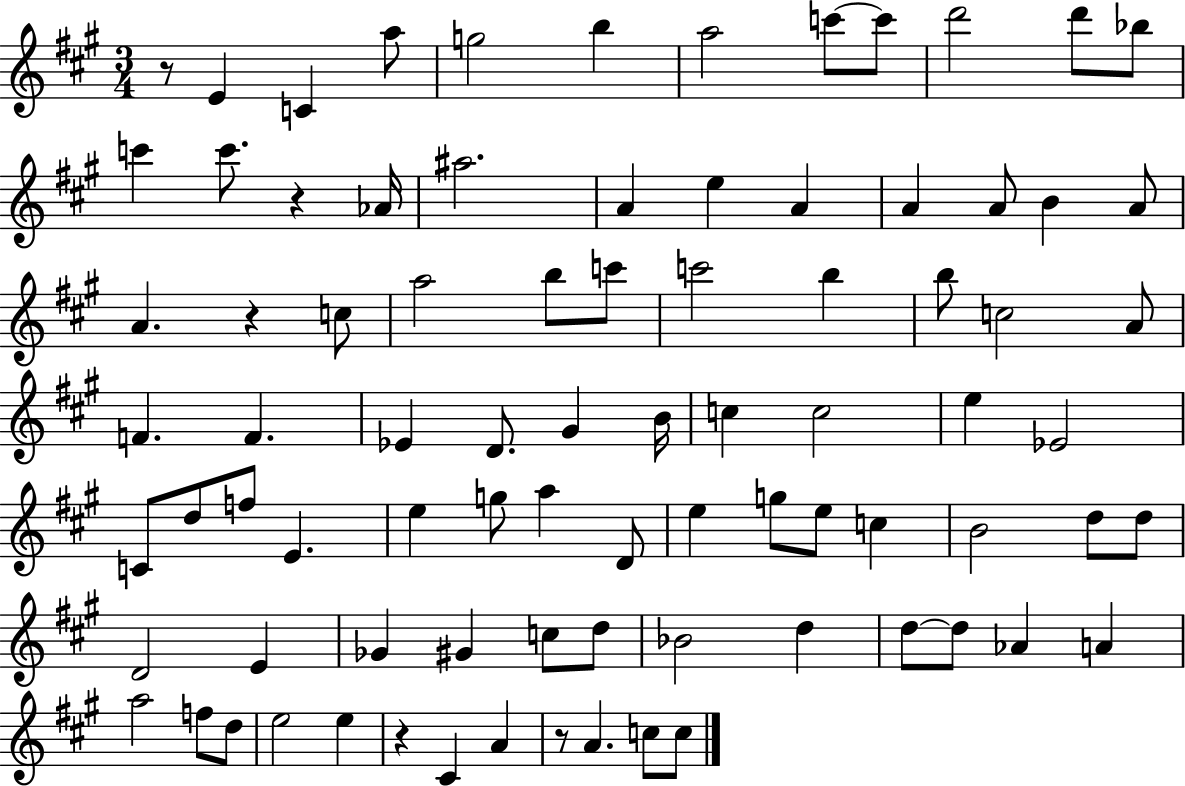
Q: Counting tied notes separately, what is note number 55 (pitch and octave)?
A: B4